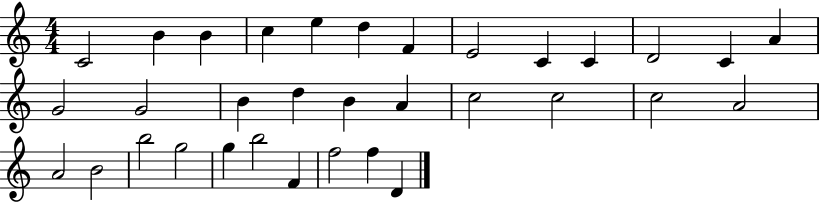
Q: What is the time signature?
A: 4/4